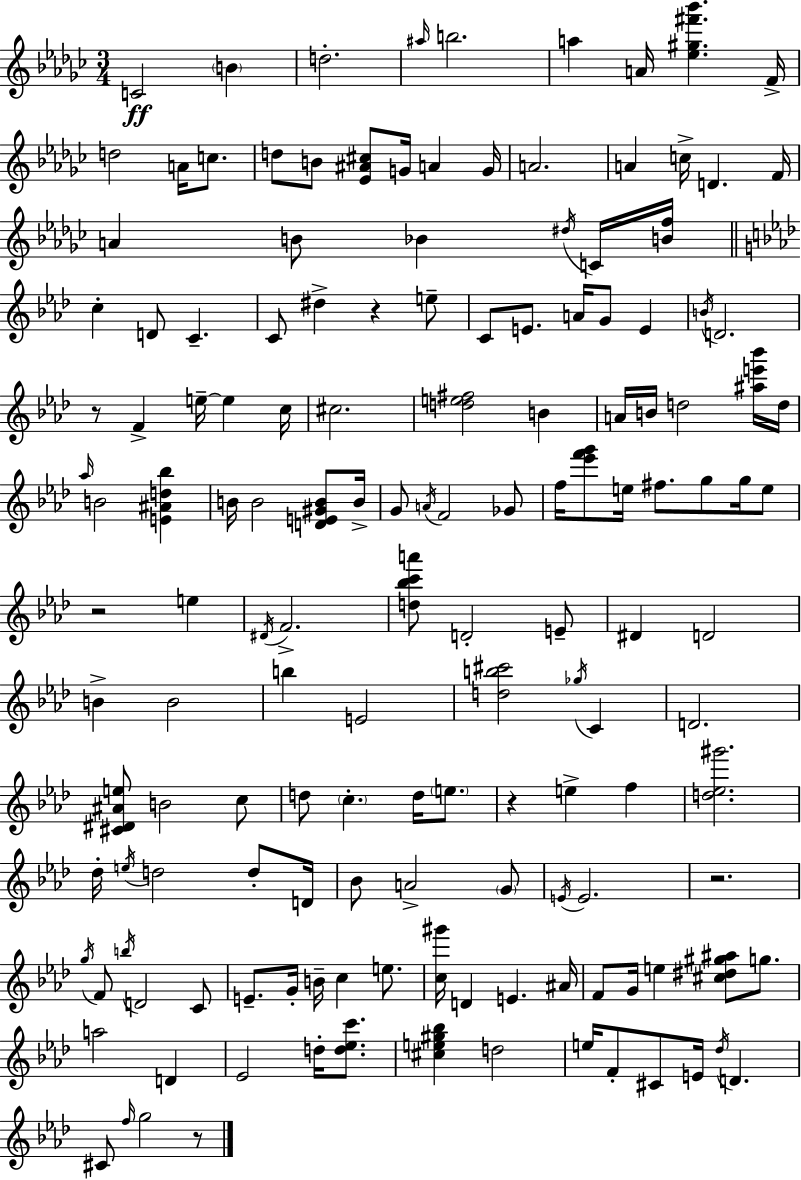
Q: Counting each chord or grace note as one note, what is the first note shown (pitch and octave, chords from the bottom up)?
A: C4